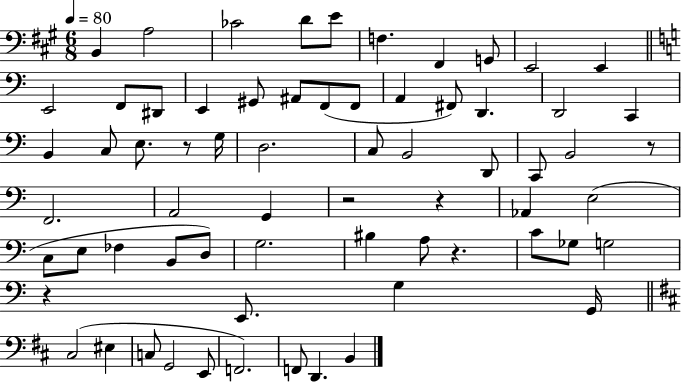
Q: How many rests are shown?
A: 6